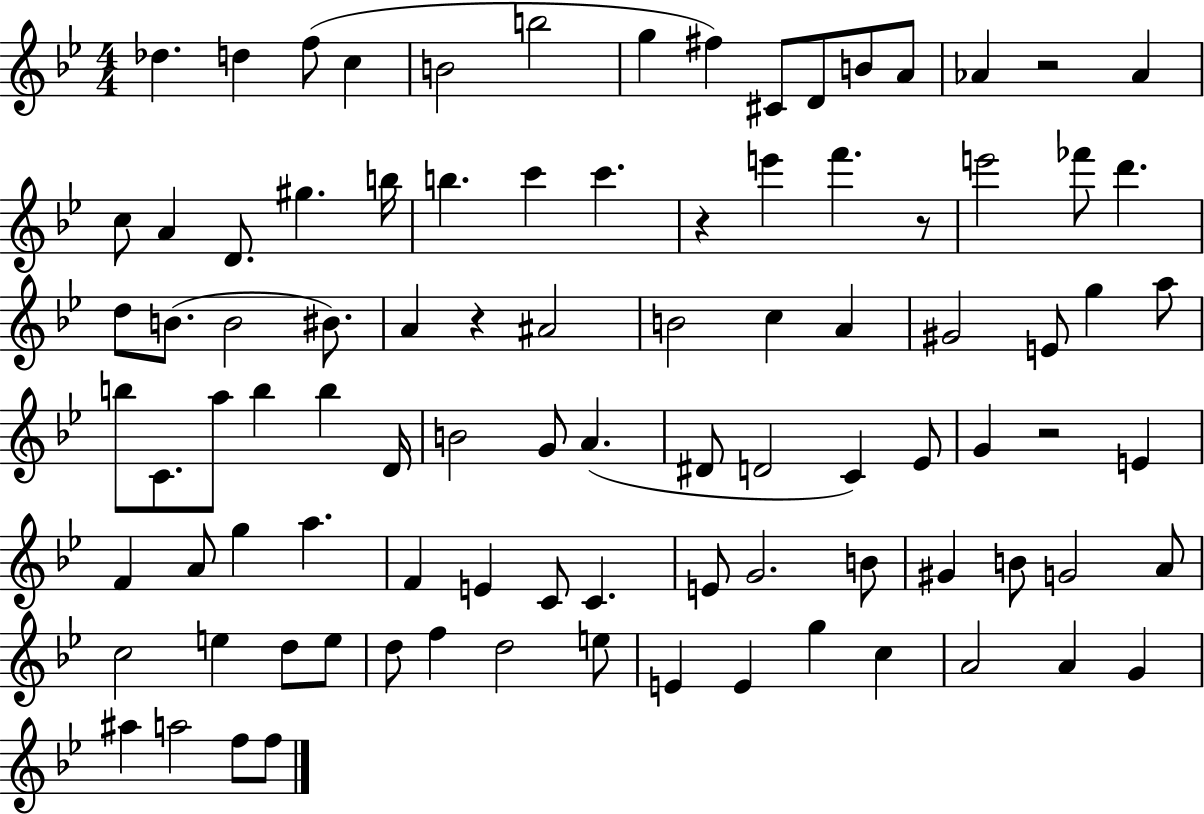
{
  \clef treble
  \numericTimeSignature
  \time 4/4
  \key bes \major
  des''4. d''4 f''8( c''4 | b'2 b''2 | g''4 fis''4) cis'8 d'8 b'8 a'8 | aes'4 r2 aes'4 | \break c''8 a'4 d'8. gis''4. b''16 | b''4. c'''4 c'''4. | r4 e'''4 f'''4. r8 | e'''2 fes'''8 d'''4. | \break d''8 b'8.( b'2 bis'8.) | a'4 r4 ais'2 | b'2 c''4 a'4 | gis'2 e'8 g''4 a''8 | \break b''8 c'8. a''8 b''4 b''4 d'16 | b'2 g'8 a'4.( | dis'8 d'2 c'4) ees'8 | g'4 r2 e'4 | \break f'4 a'8 g''4 a''4. | f'4 e'4 c'8 c'4. | e'8 g'2. b'8 | gis'4 b'8 g'2 a'8 | \break c''2 e''4 d''8 e''8 | d''8 f''4 d''2 e''8 | e'4 e'4 g''4 c''4 | a'2 a'4 g'4 | \break ais''4 a''2 f''8 f''8 | \bar "|."
}